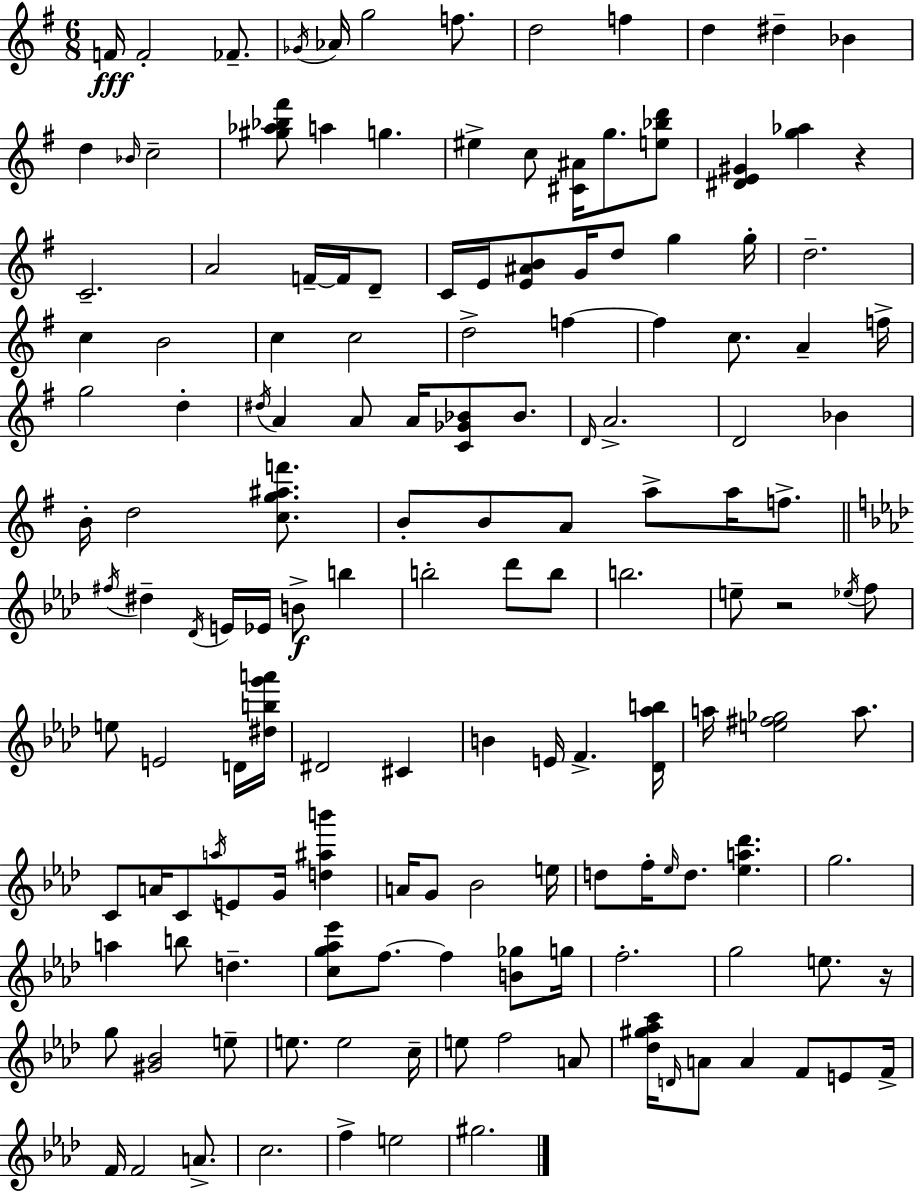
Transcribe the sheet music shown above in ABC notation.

X:1
T:
M:6/8
L:1/8
K:Em
!fff!=F/2 .=F4 !tenuto!_F3/2 | {/_G/2} _A/2 =g4 =f3/2 | d4 =f2 | d2 !tenuto!^d2 _B2 |
d2 {_B/2} !tenuto!c4 | [^g_a_bf'] =a2 =g3 | !accent!^e2 c [^C^A]/2 g3/2 [=e_bd'] | [^DE^G]2 [=g_a]2 z2 |
!tenuto!C6 | A4 !tenuto!=F/2- =F/2 !tenuto!D | C/2 E/2 [E^AB] G/2 d g2 .g/2 | !tenuto!d6 |
c2 B4 | c2 c4 | !accent!d4 =f2- | =f2 c3/2 !tenuto!A2 !accent!=f/2 |
g4 .d2 | {/^d/2} A2 A A/2 [C_G_B] _B3/2 | {D/2} !accent!A6 | D4 _B2 |
.B/2 d4 [cg^a=f']3/2 | .B B A !accent!a a/2 !accent!=f3/2 ||
K:Ab
{/^f/2} !tenuto!^d2 {/_D/2} =E/2 _E/2 !f!!accent!=B =b2 | .=b4 d' =b | =b6 | !tenuto!=e z4 {/_e/2} f |
=e =E4 =D/2 [^d=bg'=a']/2 | ^D4 ^C2 | =B2 =E/2 !accent!F3 [Da=b]/2 | =a/2 [=e^f_g]4 =a3/2 |
C =A/2 C {/=a/2} =E G/2 [=d^a=b']2 | =A/2 G B4 =e/2 | =d .f/2 {e/2} =d3/2 [e=a_d']3 | g6 |
=a2 =b !tenuto!=d3 | [cgae'] f3/2- f2 [=B_g] =g/2 | .f6 | g4 =e3/2 z/2 |
g [^GB]4 !tenuto!=e | =e3/2 =e4 !tenuto!c/2 | =e f4 =A | [d^gac']/2 {=D/2} =A =A2 F =E !accent!F/2 |
F/2 F4 !accent!=A3/2 | c6 | !accent!f2 =e4 | ^g6 |]